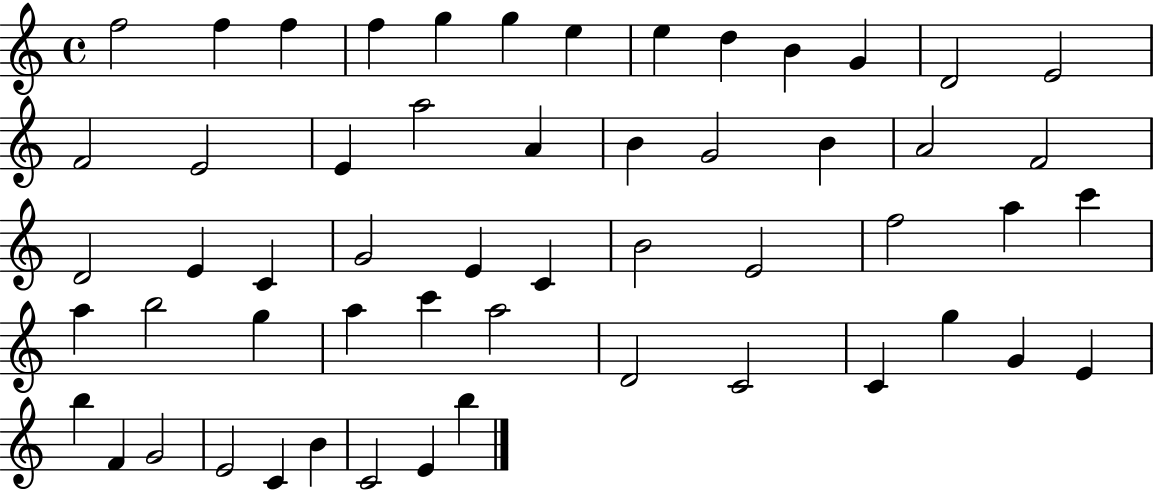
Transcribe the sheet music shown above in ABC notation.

X:1
T:
M:C
L:1/8
K:C
f4 f2 f2 | f2 g2 g2 e2 | e2 d2 B2 G2 | D4 E4 |
F4 E4 | E2 a4 A2 | B2 G4 B2 | A4 F4 |
D4 E2 C2 | G4 E2 C2 | B4 E4 | f4 a2 c'2 |
a2 b4 g2 | a2 c'2 a4 | D4 C4 | C2 g2 G2 E2 |
b2 F2 G4 | E4 C2 B2 | C4 E2 b2 |]